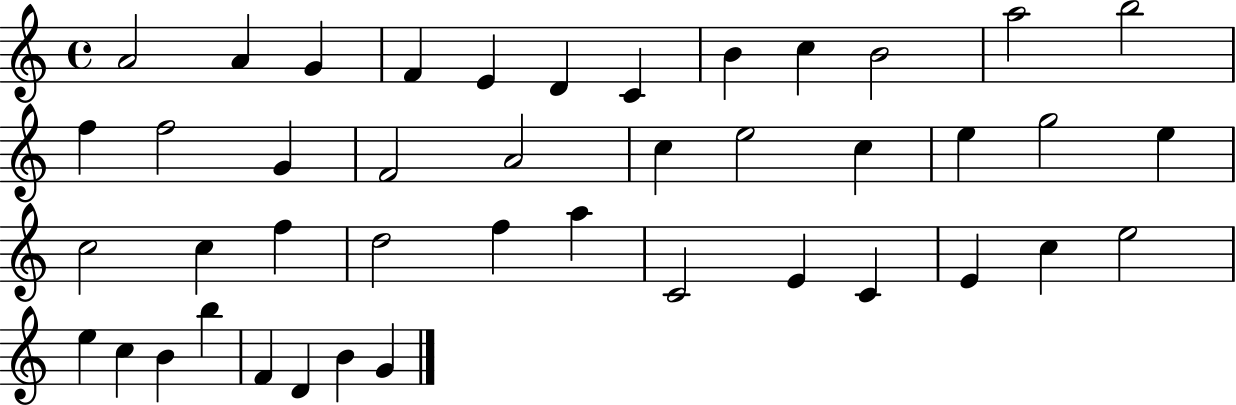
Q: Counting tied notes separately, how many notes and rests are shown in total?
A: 43